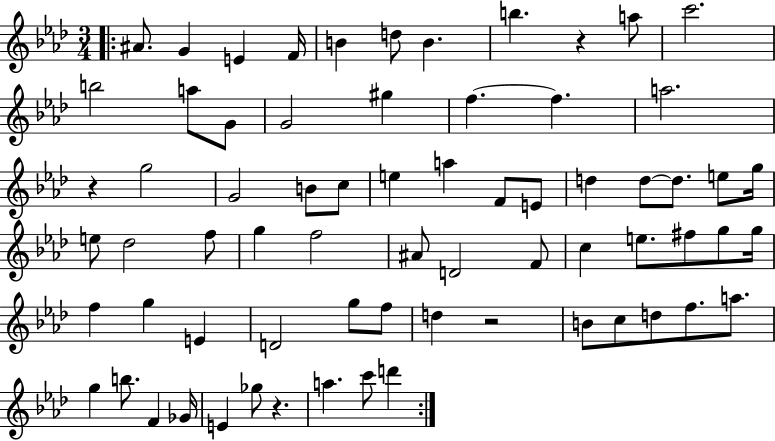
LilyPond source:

{
  \clef treble
  \numericTimeSignature
  \time 3/4
  \key aes \major
  \repeat volta 2 { \bar ".|:" ais'8. g'4 e'4 f'16 | b'4 d''8 b'4. | b''4. r4 a''8 | c'''2. | \break b''2 a''8 g'8 | g'2 gis''4 | f''4.~ f''4. | a''2. | \break r4 g''2 | g'2 b'8 c''8 | e''4 a''4 f'8 e'8 | d''4 d''8~ d''8. e''8 g''16 | \break e''8 des''2 f''8 | g''4 f''2 | ais'8 d'2 f'8 | c''4 e''8. fis''8 g''8 g''16 | \break f''4 g''4 e'4 | d'2 g''8 f''8 | d''4 r2 | b'8 c''8 d''8 f''8. a''8. | \break g''4 b''8. f'4 ges'16 | e'4 ges''8 r4. | a''4. c'''8 d'''4 | }
}